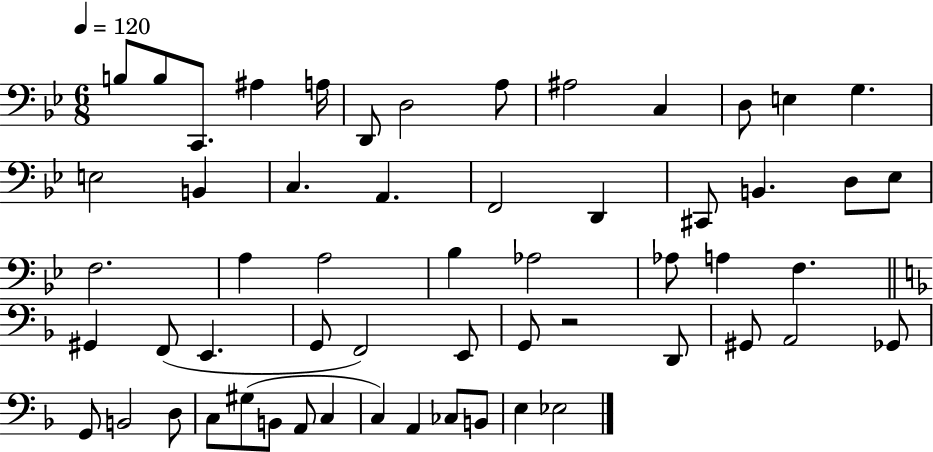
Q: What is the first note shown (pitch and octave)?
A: B3